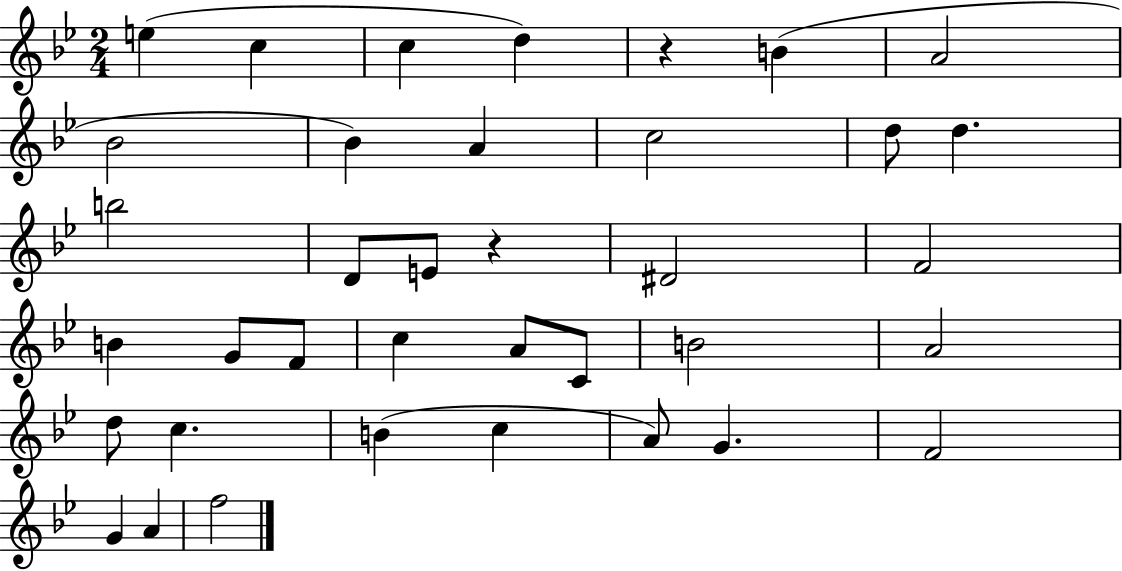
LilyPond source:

{
  \clef treble
  \numericTimeSignature
  \time 2/4
  \key bes \major
  e''4( c''4 | c''4 d''4) | r4 b'4( | a'2 | \break bes'2 | bes'4) a'4 | c''2 | d''8 d''4. | \break b''2 | d'8 e'8 r4 | dis'2 | f'2 | \break b'4 g'8 f'8 | c''4 a'8 c'8 | b'2 | a'2 | \break d''8 c''4. | b'4( c''4 | a'8) g'4. | f'2 | \break g'4 a'4 | f''2 | \bar "|."
}